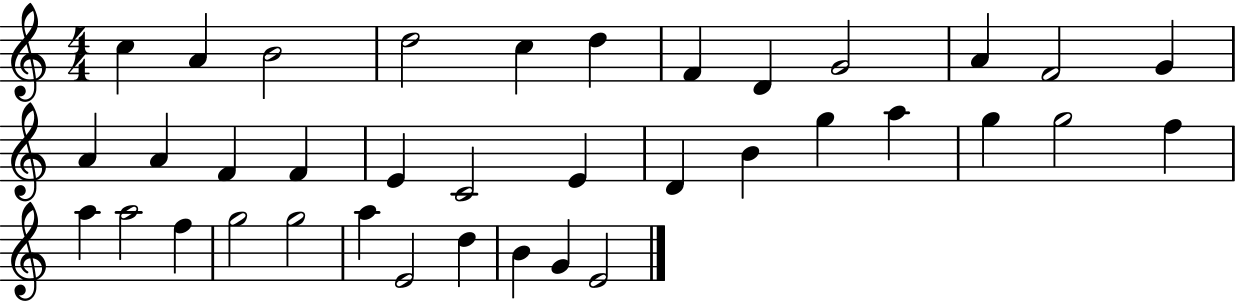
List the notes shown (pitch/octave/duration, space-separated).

C5/q A4/q B4/h D5/h C5/q D5/q F4/q D4/q G4/h A4/q F4/h G4/q A4/q A4/q F4/q F4/q E4/q C4/h E4/q D4/q B4/q G5/q A5/q G5/q G5/h F5/q A5/q A5/h F5/q G5/h G5/h A5/q E4/h D5/q B4/q G4/q E4/h